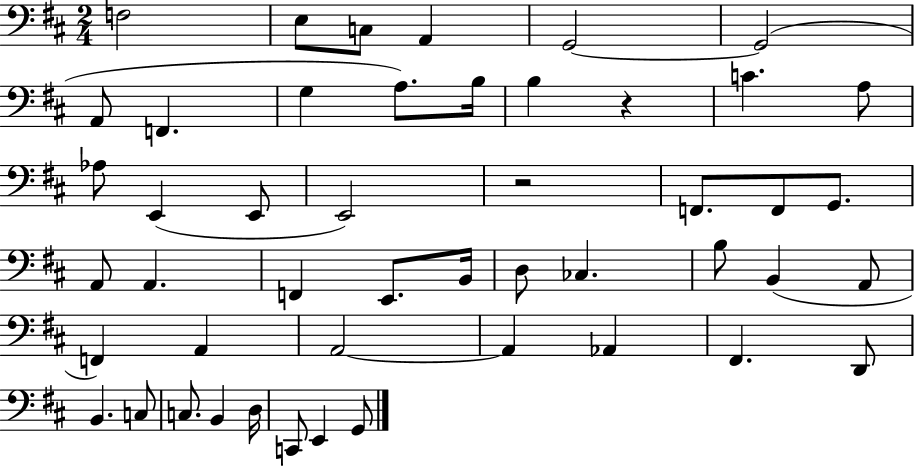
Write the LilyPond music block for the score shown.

{
  \clef bass
  \numericTimeSignature
  \time 2/4
  \key d \major
  f2 | e8 c8 a,4 | g,2~ | g,2( | \break a,8 f,4. | g4 a8.) b16 | b4 r4 | c'4. a8 | \break aes8 e,4( e,8 | e,2) | r2 | f,8. f,8 g,8. | \break a,8 a,4. | f,4 e,8. b,16 | d8 ces4. | b8 b,4( a,8 | \break f,4) a,4 | a,2~ | a,4 aes,4 | fis,4. d,8 | \break b,4. c8 | c8. b,4 d16 | c,8 e,4 g,8 | \bar "|."
}